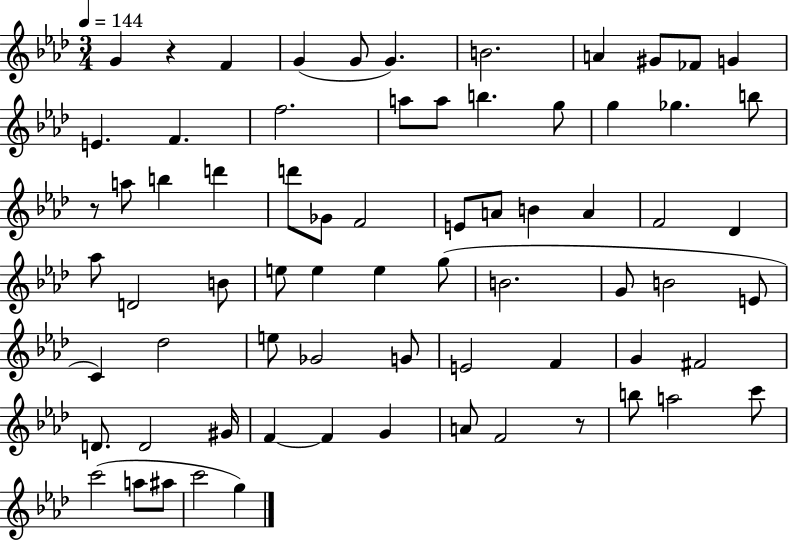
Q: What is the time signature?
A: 3/4